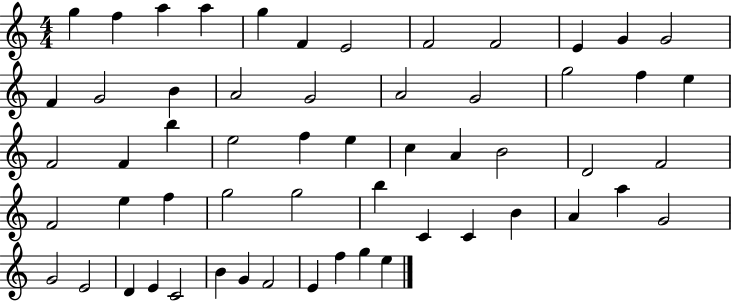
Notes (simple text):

G5/q F5/q A5/q A5/q G5/q F4/q E4/h F4/h F4/h E4/q G4/q G4/h F4/q G4/h B4/q A4/h G4/h A4/h G4/h G5/h F5/q E5/q F4/h F4/q B5/q E5/h F5/q E5/q C5/q A4/q B4/h D4/h F4/h F4/h E5/q F5/q G5/h G5/h B5/q C4/q C4/q B4/q A4/q A5/q G4/h G4/h E4/h D4/q E4/q C4/h B4/q G4/q F4/h E4/q F5/q G5/q E5/q